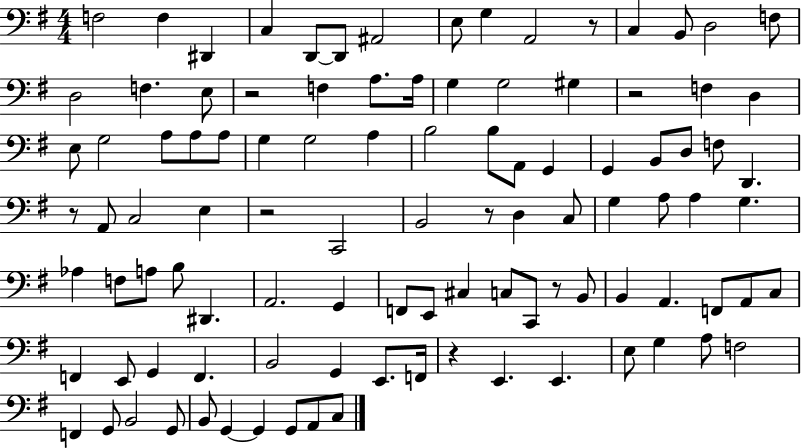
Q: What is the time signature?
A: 4/4